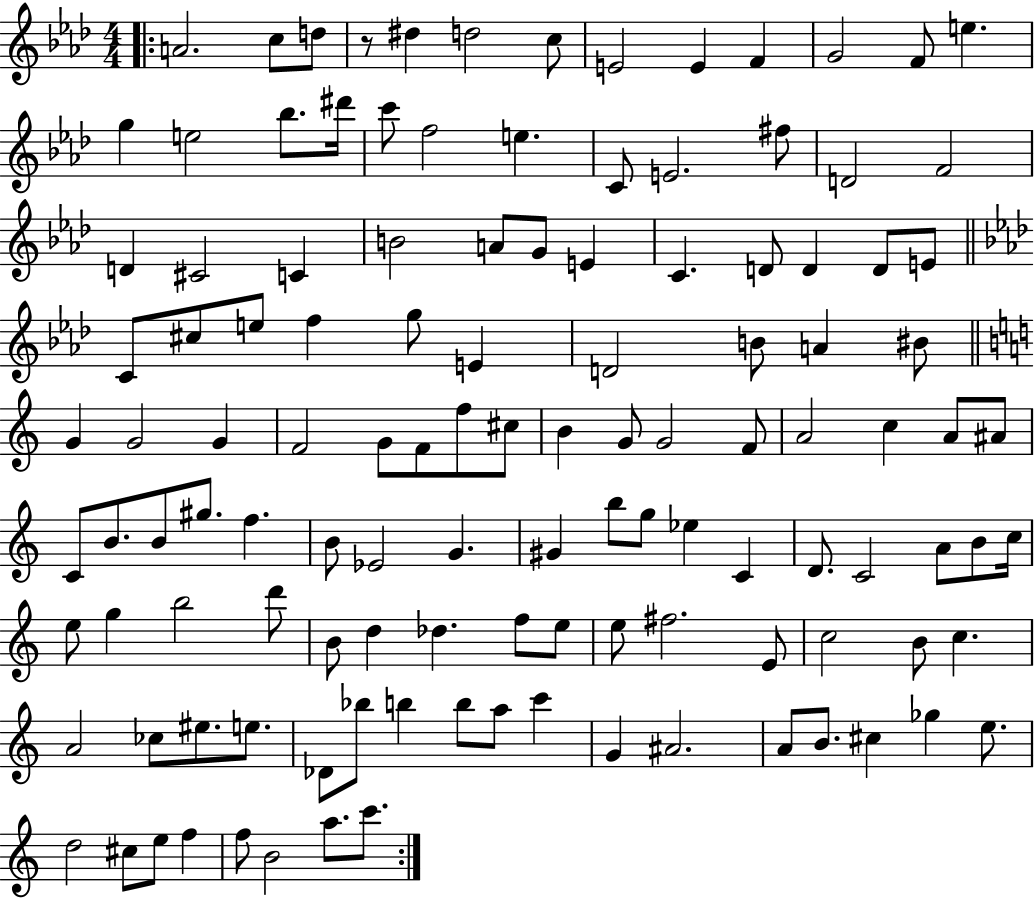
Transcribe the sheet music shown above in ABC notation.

X:1
T:
M:4/4
L:1/8
K:Ab
|: =A6 c =d | z ^d2 =d4 c | =E4 =E2 F2 | G4 F =e3 |
g2 =e4 b3/2 ^d'/2 | c' f4 =e3 | C =E6 ^f | =D4 F4 |
=D2 ^C4 =C2 | =B4 =A G =E2 | C3 =D =D2 =D =E ||
K:Fm
C ^c =e f2 g =E2 | =D4 =B =A2 ^B ||
K:Am
G2 G4 G2 | F4 G F f ^c | B2 G G4 F | A4 c2 A ^A |
C B3/2 B ^g3/2 f3 | B _E4 G3 | ^G2 b =g _e2 C2 | D3/2 C4 A B c/2 |
e g2 b4 d' | B d2 _d3 f e | e ^f6 E | c4 B c3 |
A4 _c ^e3/2 =e3/2 | _D _b =b2 =b a c'2 | G2 ^A6 | A B3/2 ^c2 _g2 e3/2 |
d4 ^c e f2 | f B4 a3/2 c'3/2 :|